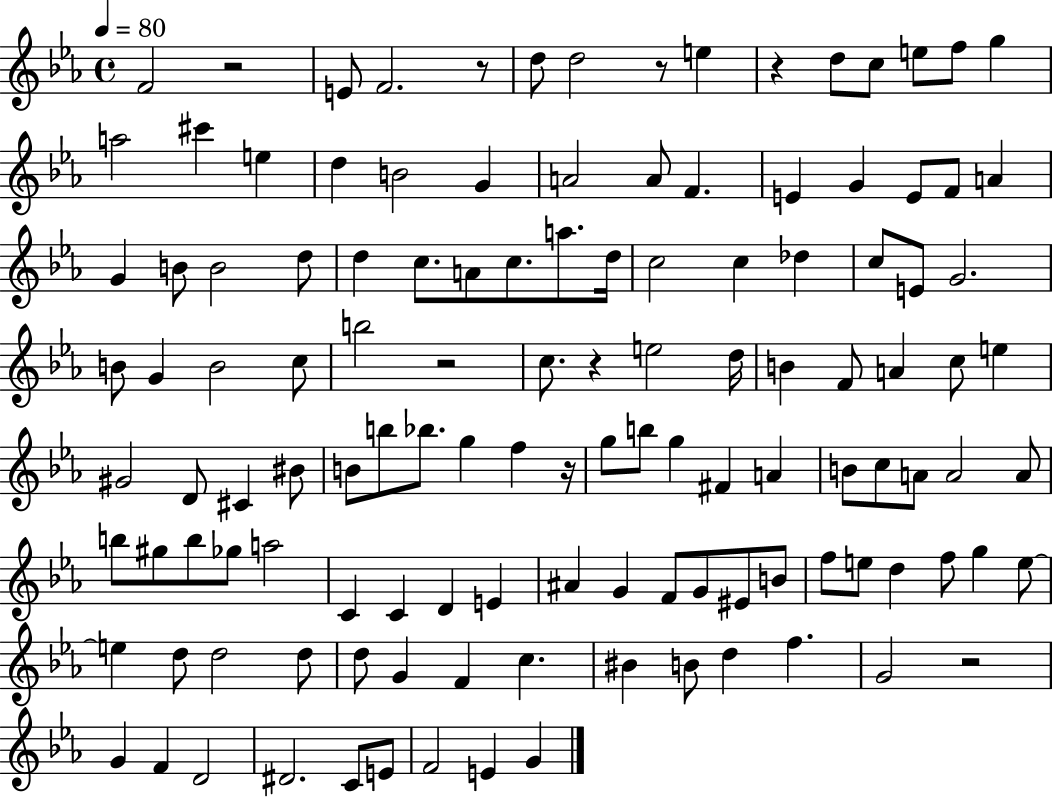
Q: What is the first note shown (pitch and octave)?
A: F4